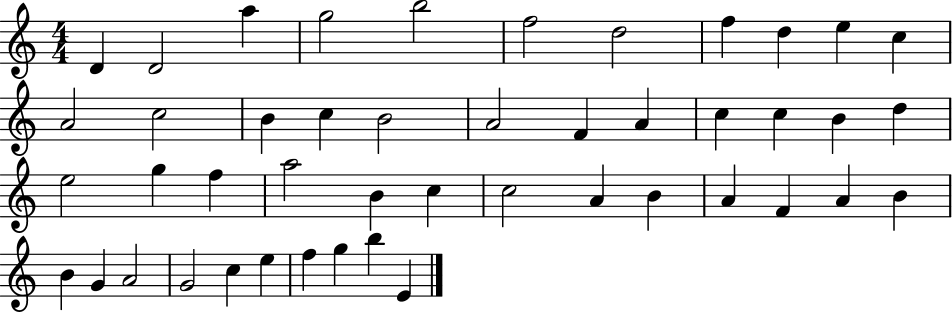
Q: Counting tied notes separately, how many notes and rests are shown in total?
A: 46